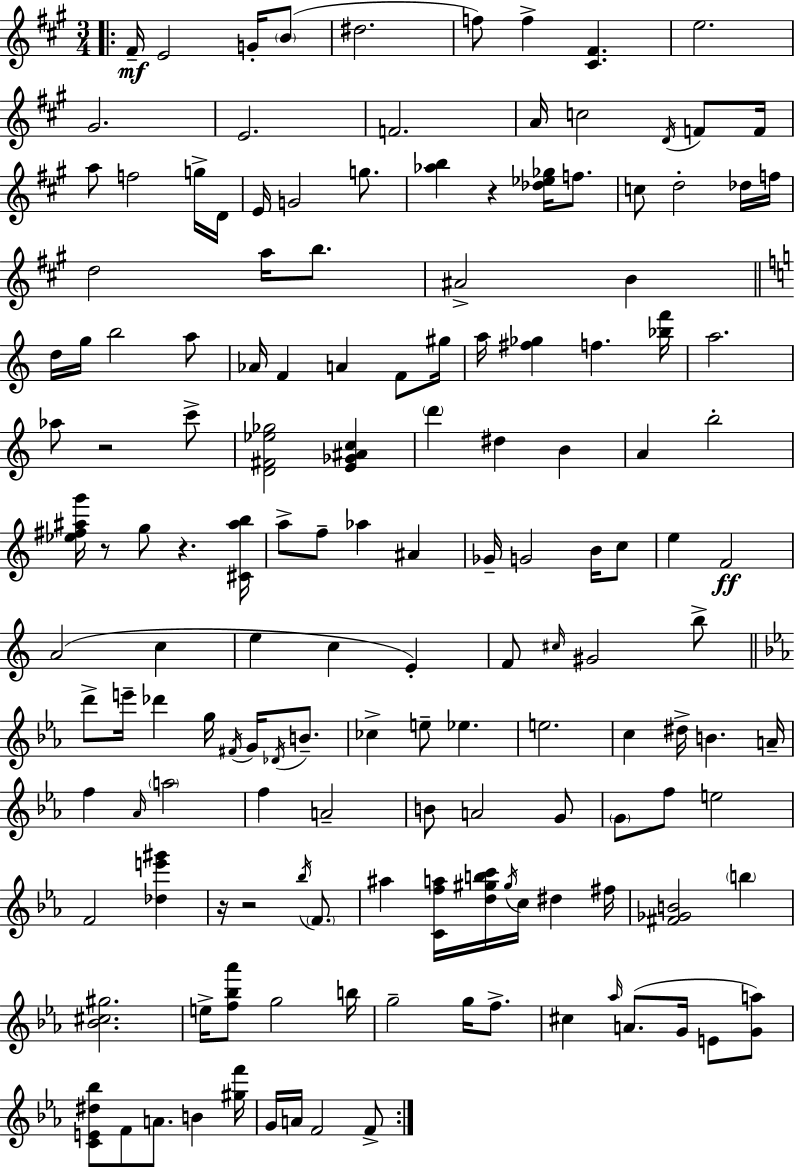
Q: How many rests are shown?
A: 6